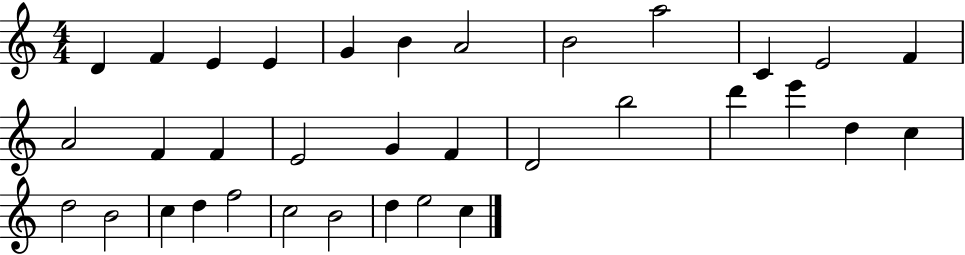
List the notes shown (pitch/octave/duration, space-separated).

D4/q F4/q E4/q E4/q G4/q B4/q A4/h B4/h A5/h C4/q E4/h F4/q A4/h F4/q F4/q E4/h G4/q F4/q D4/h B5/h D6/q E6/q D5/q C5/q D5/h B4/h C5/q D5/q F5/h C5/h B4/h D5/q E5/h C5/q